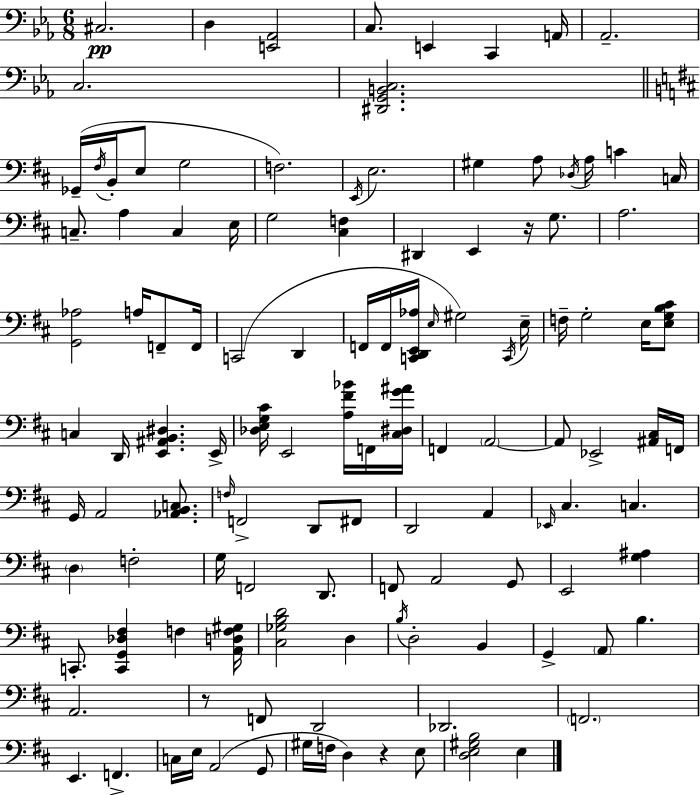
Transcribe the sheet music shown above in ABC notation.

X:1
T:
M:6/8
L:1/8
K:Eb clef=bass
!pp!^C,6 | D,2 [=E,,A,,]4 | C,3/2 =E,,2 C,,2 =A,,/2 | !tenuto!A,,6 |
C,6 | [^D,,G,,=B,,C,]6 ||
K:D clef=bass
(!tenuto!_G,,/2 {/F,/2} .B,,/2 E, =G,4 | =F,6) | {/E,,/2} E,6 | ^G,2 A, {/_D,/2} A,/2 =C2 =C,/2 |
!tenuto!=C,3/2 A,2 =C,2 E,/2 | G,4 [C,=F,]2 | ^D,,2 E,,2 z/2 G,3/2 | A,6 |
[G,,_A,]4 =A,/2 !tenuto!=F,, =F,,/2 | (=C,,4 D,,2 | =F,,/2 =F,,/2 [=C,,D,,E,,_A,]/2 {E,/2} ^G,4) {/=C,,/2} !tenuto!E,/2 | !tenuto!=F,/2 .G,4 E,/2 [E,G,B,C] |
=C,2 D,,/2 [E,,^A,,B,,^D,]3 !accent!E,,/2 | [_D,E,G,C]/2 E,,4 [A,F_B]/2 =F,,/2 [C,^D,G^A]/2 | =F,,2 A,,4- | A,, !accent!_E,,4 [^A,,C,]/2 =F,,/2 |
G,,/2 A,,4 [_A,,B,,=C,]3/2 | {=F,/2} !accent!=F,,4 D,, ^F,, | D,,4 A,,2 | {_E,,/2} C,3 =C,3 |
D,2 .=F,4 | G,/2 =F,,4 D,,3/2 | =F,, A,,4 G,, | E,,4 [G,^A,]2 |
.=C,,3/2 [=C,,G,,_D,F,]2 =F,2 [A,,=D,=F,^G,]/2 | [C,_G,B,D]4 D,2 | {/B,/2} .D,4 B,,2 | !accent!G,,2 A,, B,3 |
A,,6 | z =F,, D,,4 | _D,,6 | =F,,6 |
E,,3 !accent!=F,,3 | =C,/2 E,/2 (A,,4 G,, | ^G,/2 =F,/2 D,2) z2 E, | [D,E,^G,B,]4 E,2 |]